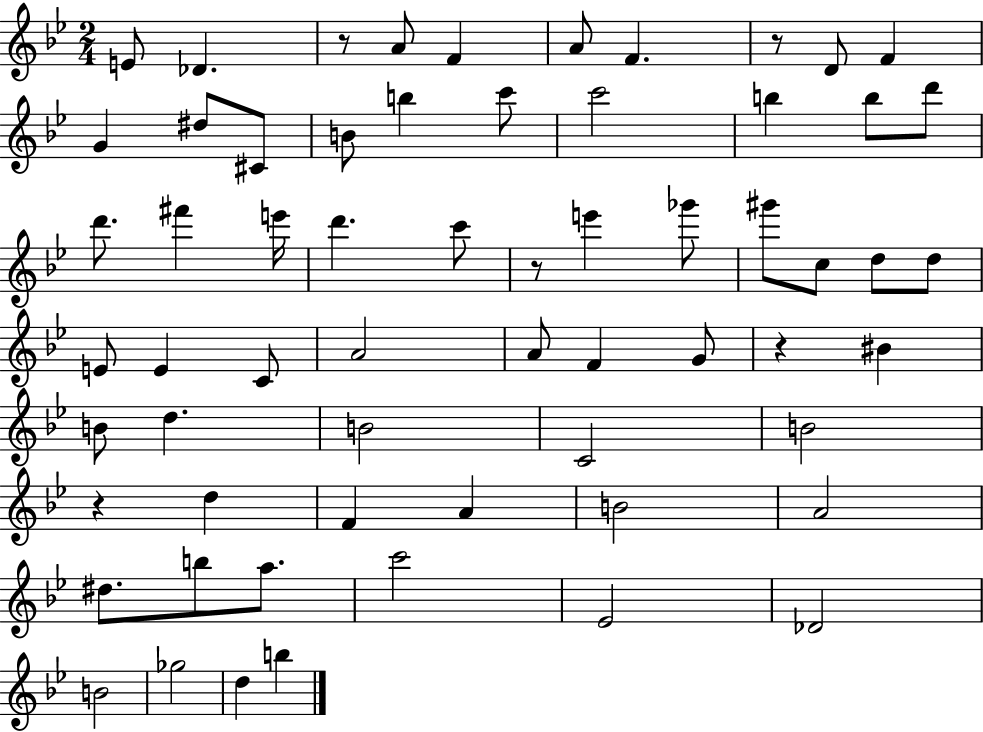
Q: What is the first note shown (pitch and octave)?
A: E4